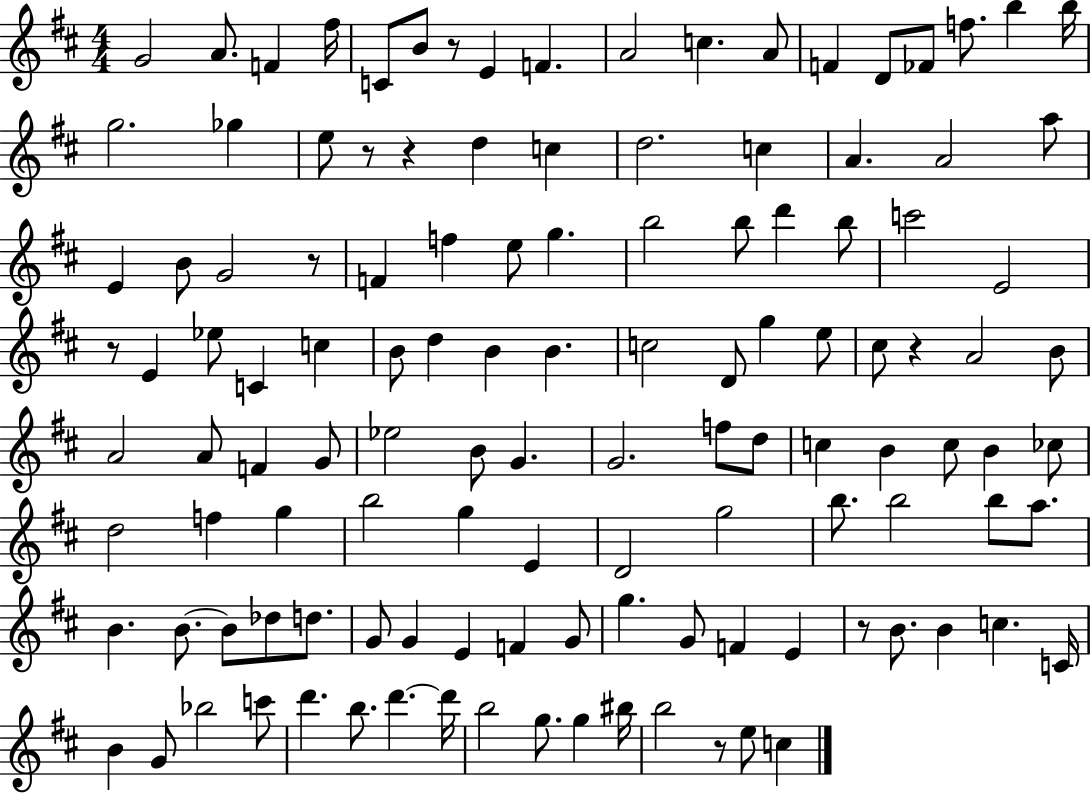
G4/h A4/e. F4/q F#5/s C4/e B4/e R/e E4/q F4/q. A4/h C5/q. A4/e F4/q D4/e Fb4/e F5/e. B5/q B5/s G5/h. Gb5/q E5/e R/e R/q D5/q C5/q D5/h. C5/q A4/q. A4/h A5/e E4/q B4/e G4/h R/e F4/q F5/q E5/e G5/q. B5/h B5/e D6/q B5/e C6/h E4/h R/e E4/q Eb5/e C4/q C5/q B4/e D5/q B4/q B4/q. C5/h D4/e G5/q E5/e C#5/e R/q A4/h B4/e A4/h A4/e F4/q G4/e Eb5/h B4/e G4/q. G4/h. F5/e D5/e C5/q B4/q C5/e B4/q Cb5/e D5/h F5/q G5/q B5/h G5/q E4/q D4/h G5/h B5/e. B5/h B5/e A5/e. B4/q. B4/e. B4/e Db5/e D5/e. G4/e G4/q E4/q F4/q G4/e G5/q. G4/e F4/q E4/q R/e B4/e. B4/q C5/q. C4/s B4/q G4/e Bb5/h C6/e D6/q. B5/e. D6/q. D6/s B5/h G5/e. G5/q B#5/s B5/h R/e E5/e C5/q